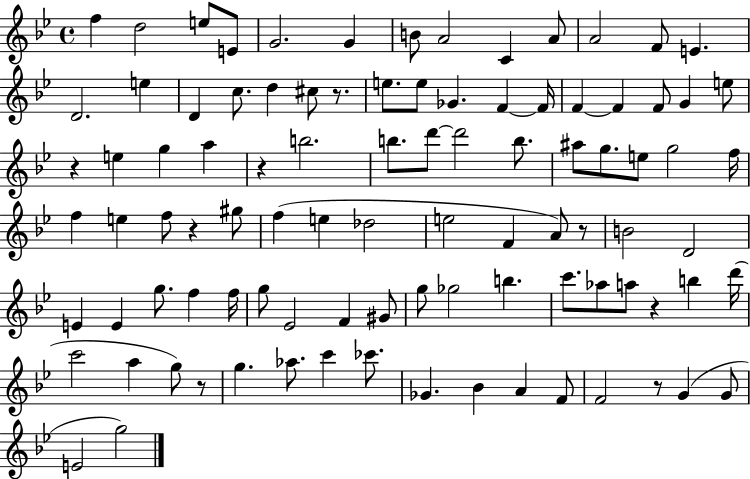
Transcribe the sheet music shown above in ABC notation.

X:1
T:
M:C
L:1/8
K:Bb
f2 d4 =e =E | G6 G2 | =B A4 C2 A | A4 F =E3 |
D6 =e2 | D2 c3/2 d2 ^c z3/2 | =e3/2 =e _G3 F2- F/2 | F2- F2 F G2 =e |
z2 =e2 g2 a2 | z2 =b6 | =b3/2 d'- d'4 =b3/2 | ^a g3/2 =e g4 f/2 |
f2 =e2 f z2 ^g | (f2 =e2 _d4 | =e4 F2 A) z | =B4 D4 |
=E2 =E2 g3/2 f2 f/2 | g E4 F2 ^G | g _g4 =b3 | c'3/2 _a =a z2 =b2 (d'/2 |
c'4 a2 g) z | g3 _a3/2 c'2 _c'3/2 | _G3 B2 A2 F | F4 z (G2 G |
=E4 g4) |]